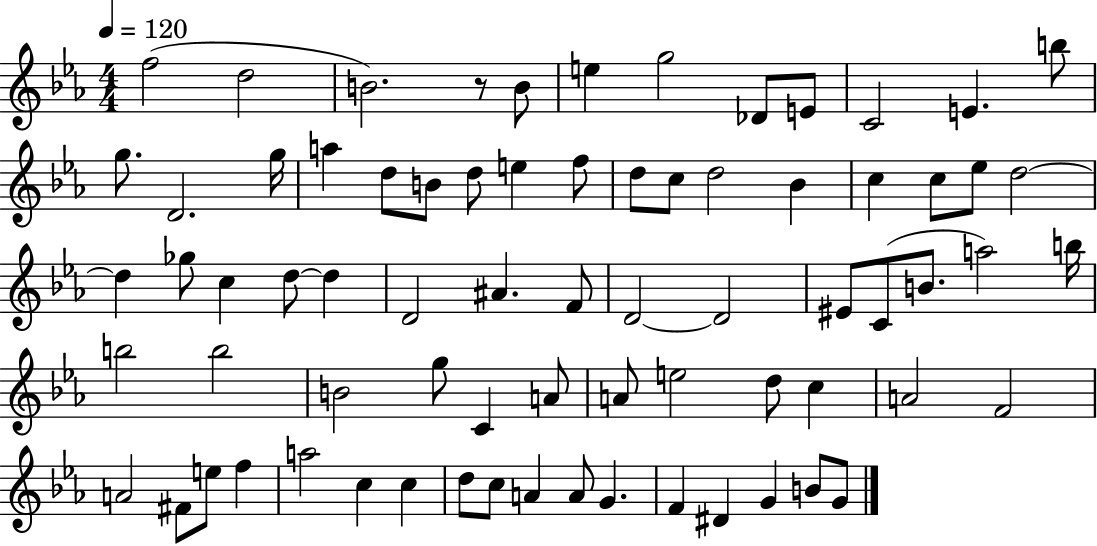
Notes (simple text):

F5/h D5/h B4/h. R/e B4/e E5/q G5/h Db4/e E4/e C4/h E4/q. B5/e G5/e. D4/h. G5/s A5/q D5/e B4/e D5/e E5/q F5/e D5/e C5/e D5/h Bb4/q C5/q C5/e Eb5/e D5/h D5/q Gb5/e C5/q D5/e D5/q D4/h A#4/q. F4/e D4/h D4/h E#4/e C4/e B4/e. A5/h B5/s B5/h B5/h B4/h G5/e C4/q A4/e A4/e E5/h D5/e C5/q A4/h F4/h A4/h F#4/e E5/e F5/q A5/h C5/q C5/q D5/e C5/e A4/q A4/e G4/q. F4/q D#4/q G4/q B4/e G4/e